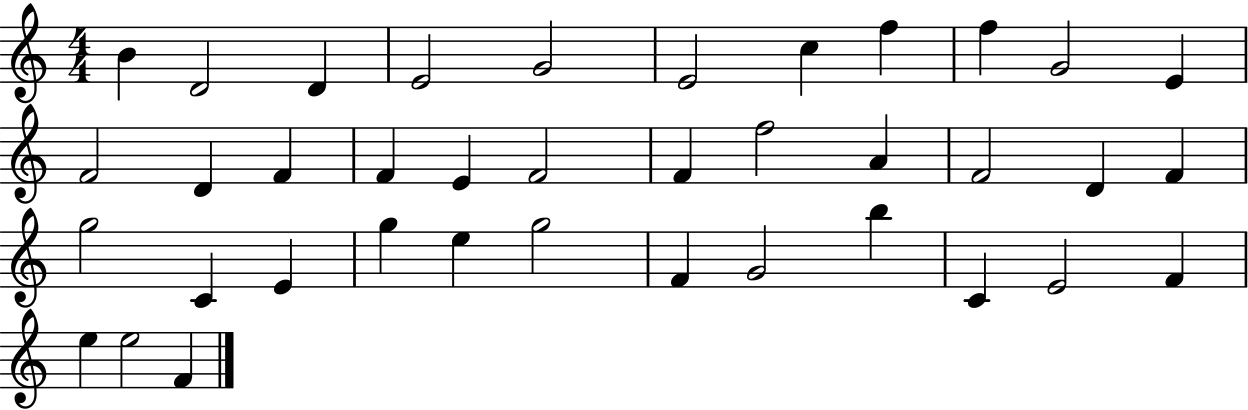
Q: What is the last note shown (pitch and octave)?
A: F4